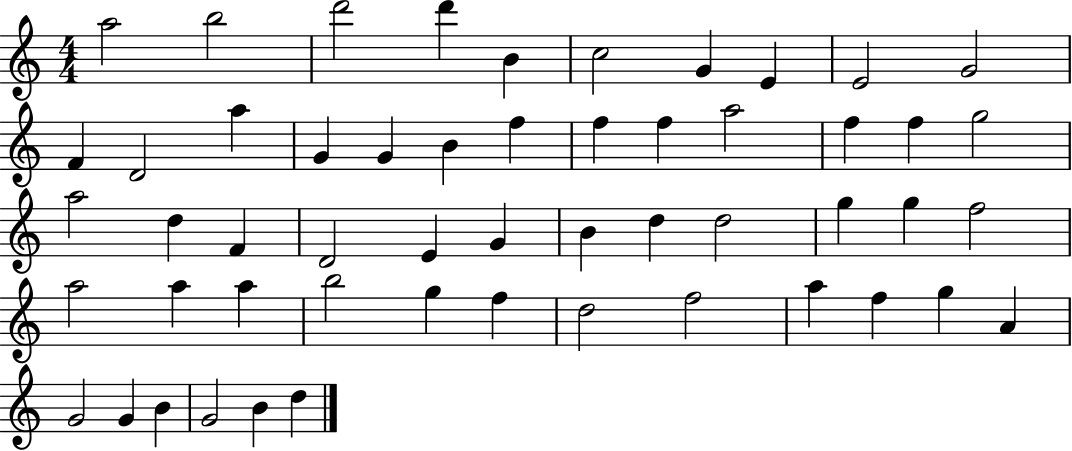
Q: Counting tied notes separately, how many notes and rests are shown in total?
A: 53